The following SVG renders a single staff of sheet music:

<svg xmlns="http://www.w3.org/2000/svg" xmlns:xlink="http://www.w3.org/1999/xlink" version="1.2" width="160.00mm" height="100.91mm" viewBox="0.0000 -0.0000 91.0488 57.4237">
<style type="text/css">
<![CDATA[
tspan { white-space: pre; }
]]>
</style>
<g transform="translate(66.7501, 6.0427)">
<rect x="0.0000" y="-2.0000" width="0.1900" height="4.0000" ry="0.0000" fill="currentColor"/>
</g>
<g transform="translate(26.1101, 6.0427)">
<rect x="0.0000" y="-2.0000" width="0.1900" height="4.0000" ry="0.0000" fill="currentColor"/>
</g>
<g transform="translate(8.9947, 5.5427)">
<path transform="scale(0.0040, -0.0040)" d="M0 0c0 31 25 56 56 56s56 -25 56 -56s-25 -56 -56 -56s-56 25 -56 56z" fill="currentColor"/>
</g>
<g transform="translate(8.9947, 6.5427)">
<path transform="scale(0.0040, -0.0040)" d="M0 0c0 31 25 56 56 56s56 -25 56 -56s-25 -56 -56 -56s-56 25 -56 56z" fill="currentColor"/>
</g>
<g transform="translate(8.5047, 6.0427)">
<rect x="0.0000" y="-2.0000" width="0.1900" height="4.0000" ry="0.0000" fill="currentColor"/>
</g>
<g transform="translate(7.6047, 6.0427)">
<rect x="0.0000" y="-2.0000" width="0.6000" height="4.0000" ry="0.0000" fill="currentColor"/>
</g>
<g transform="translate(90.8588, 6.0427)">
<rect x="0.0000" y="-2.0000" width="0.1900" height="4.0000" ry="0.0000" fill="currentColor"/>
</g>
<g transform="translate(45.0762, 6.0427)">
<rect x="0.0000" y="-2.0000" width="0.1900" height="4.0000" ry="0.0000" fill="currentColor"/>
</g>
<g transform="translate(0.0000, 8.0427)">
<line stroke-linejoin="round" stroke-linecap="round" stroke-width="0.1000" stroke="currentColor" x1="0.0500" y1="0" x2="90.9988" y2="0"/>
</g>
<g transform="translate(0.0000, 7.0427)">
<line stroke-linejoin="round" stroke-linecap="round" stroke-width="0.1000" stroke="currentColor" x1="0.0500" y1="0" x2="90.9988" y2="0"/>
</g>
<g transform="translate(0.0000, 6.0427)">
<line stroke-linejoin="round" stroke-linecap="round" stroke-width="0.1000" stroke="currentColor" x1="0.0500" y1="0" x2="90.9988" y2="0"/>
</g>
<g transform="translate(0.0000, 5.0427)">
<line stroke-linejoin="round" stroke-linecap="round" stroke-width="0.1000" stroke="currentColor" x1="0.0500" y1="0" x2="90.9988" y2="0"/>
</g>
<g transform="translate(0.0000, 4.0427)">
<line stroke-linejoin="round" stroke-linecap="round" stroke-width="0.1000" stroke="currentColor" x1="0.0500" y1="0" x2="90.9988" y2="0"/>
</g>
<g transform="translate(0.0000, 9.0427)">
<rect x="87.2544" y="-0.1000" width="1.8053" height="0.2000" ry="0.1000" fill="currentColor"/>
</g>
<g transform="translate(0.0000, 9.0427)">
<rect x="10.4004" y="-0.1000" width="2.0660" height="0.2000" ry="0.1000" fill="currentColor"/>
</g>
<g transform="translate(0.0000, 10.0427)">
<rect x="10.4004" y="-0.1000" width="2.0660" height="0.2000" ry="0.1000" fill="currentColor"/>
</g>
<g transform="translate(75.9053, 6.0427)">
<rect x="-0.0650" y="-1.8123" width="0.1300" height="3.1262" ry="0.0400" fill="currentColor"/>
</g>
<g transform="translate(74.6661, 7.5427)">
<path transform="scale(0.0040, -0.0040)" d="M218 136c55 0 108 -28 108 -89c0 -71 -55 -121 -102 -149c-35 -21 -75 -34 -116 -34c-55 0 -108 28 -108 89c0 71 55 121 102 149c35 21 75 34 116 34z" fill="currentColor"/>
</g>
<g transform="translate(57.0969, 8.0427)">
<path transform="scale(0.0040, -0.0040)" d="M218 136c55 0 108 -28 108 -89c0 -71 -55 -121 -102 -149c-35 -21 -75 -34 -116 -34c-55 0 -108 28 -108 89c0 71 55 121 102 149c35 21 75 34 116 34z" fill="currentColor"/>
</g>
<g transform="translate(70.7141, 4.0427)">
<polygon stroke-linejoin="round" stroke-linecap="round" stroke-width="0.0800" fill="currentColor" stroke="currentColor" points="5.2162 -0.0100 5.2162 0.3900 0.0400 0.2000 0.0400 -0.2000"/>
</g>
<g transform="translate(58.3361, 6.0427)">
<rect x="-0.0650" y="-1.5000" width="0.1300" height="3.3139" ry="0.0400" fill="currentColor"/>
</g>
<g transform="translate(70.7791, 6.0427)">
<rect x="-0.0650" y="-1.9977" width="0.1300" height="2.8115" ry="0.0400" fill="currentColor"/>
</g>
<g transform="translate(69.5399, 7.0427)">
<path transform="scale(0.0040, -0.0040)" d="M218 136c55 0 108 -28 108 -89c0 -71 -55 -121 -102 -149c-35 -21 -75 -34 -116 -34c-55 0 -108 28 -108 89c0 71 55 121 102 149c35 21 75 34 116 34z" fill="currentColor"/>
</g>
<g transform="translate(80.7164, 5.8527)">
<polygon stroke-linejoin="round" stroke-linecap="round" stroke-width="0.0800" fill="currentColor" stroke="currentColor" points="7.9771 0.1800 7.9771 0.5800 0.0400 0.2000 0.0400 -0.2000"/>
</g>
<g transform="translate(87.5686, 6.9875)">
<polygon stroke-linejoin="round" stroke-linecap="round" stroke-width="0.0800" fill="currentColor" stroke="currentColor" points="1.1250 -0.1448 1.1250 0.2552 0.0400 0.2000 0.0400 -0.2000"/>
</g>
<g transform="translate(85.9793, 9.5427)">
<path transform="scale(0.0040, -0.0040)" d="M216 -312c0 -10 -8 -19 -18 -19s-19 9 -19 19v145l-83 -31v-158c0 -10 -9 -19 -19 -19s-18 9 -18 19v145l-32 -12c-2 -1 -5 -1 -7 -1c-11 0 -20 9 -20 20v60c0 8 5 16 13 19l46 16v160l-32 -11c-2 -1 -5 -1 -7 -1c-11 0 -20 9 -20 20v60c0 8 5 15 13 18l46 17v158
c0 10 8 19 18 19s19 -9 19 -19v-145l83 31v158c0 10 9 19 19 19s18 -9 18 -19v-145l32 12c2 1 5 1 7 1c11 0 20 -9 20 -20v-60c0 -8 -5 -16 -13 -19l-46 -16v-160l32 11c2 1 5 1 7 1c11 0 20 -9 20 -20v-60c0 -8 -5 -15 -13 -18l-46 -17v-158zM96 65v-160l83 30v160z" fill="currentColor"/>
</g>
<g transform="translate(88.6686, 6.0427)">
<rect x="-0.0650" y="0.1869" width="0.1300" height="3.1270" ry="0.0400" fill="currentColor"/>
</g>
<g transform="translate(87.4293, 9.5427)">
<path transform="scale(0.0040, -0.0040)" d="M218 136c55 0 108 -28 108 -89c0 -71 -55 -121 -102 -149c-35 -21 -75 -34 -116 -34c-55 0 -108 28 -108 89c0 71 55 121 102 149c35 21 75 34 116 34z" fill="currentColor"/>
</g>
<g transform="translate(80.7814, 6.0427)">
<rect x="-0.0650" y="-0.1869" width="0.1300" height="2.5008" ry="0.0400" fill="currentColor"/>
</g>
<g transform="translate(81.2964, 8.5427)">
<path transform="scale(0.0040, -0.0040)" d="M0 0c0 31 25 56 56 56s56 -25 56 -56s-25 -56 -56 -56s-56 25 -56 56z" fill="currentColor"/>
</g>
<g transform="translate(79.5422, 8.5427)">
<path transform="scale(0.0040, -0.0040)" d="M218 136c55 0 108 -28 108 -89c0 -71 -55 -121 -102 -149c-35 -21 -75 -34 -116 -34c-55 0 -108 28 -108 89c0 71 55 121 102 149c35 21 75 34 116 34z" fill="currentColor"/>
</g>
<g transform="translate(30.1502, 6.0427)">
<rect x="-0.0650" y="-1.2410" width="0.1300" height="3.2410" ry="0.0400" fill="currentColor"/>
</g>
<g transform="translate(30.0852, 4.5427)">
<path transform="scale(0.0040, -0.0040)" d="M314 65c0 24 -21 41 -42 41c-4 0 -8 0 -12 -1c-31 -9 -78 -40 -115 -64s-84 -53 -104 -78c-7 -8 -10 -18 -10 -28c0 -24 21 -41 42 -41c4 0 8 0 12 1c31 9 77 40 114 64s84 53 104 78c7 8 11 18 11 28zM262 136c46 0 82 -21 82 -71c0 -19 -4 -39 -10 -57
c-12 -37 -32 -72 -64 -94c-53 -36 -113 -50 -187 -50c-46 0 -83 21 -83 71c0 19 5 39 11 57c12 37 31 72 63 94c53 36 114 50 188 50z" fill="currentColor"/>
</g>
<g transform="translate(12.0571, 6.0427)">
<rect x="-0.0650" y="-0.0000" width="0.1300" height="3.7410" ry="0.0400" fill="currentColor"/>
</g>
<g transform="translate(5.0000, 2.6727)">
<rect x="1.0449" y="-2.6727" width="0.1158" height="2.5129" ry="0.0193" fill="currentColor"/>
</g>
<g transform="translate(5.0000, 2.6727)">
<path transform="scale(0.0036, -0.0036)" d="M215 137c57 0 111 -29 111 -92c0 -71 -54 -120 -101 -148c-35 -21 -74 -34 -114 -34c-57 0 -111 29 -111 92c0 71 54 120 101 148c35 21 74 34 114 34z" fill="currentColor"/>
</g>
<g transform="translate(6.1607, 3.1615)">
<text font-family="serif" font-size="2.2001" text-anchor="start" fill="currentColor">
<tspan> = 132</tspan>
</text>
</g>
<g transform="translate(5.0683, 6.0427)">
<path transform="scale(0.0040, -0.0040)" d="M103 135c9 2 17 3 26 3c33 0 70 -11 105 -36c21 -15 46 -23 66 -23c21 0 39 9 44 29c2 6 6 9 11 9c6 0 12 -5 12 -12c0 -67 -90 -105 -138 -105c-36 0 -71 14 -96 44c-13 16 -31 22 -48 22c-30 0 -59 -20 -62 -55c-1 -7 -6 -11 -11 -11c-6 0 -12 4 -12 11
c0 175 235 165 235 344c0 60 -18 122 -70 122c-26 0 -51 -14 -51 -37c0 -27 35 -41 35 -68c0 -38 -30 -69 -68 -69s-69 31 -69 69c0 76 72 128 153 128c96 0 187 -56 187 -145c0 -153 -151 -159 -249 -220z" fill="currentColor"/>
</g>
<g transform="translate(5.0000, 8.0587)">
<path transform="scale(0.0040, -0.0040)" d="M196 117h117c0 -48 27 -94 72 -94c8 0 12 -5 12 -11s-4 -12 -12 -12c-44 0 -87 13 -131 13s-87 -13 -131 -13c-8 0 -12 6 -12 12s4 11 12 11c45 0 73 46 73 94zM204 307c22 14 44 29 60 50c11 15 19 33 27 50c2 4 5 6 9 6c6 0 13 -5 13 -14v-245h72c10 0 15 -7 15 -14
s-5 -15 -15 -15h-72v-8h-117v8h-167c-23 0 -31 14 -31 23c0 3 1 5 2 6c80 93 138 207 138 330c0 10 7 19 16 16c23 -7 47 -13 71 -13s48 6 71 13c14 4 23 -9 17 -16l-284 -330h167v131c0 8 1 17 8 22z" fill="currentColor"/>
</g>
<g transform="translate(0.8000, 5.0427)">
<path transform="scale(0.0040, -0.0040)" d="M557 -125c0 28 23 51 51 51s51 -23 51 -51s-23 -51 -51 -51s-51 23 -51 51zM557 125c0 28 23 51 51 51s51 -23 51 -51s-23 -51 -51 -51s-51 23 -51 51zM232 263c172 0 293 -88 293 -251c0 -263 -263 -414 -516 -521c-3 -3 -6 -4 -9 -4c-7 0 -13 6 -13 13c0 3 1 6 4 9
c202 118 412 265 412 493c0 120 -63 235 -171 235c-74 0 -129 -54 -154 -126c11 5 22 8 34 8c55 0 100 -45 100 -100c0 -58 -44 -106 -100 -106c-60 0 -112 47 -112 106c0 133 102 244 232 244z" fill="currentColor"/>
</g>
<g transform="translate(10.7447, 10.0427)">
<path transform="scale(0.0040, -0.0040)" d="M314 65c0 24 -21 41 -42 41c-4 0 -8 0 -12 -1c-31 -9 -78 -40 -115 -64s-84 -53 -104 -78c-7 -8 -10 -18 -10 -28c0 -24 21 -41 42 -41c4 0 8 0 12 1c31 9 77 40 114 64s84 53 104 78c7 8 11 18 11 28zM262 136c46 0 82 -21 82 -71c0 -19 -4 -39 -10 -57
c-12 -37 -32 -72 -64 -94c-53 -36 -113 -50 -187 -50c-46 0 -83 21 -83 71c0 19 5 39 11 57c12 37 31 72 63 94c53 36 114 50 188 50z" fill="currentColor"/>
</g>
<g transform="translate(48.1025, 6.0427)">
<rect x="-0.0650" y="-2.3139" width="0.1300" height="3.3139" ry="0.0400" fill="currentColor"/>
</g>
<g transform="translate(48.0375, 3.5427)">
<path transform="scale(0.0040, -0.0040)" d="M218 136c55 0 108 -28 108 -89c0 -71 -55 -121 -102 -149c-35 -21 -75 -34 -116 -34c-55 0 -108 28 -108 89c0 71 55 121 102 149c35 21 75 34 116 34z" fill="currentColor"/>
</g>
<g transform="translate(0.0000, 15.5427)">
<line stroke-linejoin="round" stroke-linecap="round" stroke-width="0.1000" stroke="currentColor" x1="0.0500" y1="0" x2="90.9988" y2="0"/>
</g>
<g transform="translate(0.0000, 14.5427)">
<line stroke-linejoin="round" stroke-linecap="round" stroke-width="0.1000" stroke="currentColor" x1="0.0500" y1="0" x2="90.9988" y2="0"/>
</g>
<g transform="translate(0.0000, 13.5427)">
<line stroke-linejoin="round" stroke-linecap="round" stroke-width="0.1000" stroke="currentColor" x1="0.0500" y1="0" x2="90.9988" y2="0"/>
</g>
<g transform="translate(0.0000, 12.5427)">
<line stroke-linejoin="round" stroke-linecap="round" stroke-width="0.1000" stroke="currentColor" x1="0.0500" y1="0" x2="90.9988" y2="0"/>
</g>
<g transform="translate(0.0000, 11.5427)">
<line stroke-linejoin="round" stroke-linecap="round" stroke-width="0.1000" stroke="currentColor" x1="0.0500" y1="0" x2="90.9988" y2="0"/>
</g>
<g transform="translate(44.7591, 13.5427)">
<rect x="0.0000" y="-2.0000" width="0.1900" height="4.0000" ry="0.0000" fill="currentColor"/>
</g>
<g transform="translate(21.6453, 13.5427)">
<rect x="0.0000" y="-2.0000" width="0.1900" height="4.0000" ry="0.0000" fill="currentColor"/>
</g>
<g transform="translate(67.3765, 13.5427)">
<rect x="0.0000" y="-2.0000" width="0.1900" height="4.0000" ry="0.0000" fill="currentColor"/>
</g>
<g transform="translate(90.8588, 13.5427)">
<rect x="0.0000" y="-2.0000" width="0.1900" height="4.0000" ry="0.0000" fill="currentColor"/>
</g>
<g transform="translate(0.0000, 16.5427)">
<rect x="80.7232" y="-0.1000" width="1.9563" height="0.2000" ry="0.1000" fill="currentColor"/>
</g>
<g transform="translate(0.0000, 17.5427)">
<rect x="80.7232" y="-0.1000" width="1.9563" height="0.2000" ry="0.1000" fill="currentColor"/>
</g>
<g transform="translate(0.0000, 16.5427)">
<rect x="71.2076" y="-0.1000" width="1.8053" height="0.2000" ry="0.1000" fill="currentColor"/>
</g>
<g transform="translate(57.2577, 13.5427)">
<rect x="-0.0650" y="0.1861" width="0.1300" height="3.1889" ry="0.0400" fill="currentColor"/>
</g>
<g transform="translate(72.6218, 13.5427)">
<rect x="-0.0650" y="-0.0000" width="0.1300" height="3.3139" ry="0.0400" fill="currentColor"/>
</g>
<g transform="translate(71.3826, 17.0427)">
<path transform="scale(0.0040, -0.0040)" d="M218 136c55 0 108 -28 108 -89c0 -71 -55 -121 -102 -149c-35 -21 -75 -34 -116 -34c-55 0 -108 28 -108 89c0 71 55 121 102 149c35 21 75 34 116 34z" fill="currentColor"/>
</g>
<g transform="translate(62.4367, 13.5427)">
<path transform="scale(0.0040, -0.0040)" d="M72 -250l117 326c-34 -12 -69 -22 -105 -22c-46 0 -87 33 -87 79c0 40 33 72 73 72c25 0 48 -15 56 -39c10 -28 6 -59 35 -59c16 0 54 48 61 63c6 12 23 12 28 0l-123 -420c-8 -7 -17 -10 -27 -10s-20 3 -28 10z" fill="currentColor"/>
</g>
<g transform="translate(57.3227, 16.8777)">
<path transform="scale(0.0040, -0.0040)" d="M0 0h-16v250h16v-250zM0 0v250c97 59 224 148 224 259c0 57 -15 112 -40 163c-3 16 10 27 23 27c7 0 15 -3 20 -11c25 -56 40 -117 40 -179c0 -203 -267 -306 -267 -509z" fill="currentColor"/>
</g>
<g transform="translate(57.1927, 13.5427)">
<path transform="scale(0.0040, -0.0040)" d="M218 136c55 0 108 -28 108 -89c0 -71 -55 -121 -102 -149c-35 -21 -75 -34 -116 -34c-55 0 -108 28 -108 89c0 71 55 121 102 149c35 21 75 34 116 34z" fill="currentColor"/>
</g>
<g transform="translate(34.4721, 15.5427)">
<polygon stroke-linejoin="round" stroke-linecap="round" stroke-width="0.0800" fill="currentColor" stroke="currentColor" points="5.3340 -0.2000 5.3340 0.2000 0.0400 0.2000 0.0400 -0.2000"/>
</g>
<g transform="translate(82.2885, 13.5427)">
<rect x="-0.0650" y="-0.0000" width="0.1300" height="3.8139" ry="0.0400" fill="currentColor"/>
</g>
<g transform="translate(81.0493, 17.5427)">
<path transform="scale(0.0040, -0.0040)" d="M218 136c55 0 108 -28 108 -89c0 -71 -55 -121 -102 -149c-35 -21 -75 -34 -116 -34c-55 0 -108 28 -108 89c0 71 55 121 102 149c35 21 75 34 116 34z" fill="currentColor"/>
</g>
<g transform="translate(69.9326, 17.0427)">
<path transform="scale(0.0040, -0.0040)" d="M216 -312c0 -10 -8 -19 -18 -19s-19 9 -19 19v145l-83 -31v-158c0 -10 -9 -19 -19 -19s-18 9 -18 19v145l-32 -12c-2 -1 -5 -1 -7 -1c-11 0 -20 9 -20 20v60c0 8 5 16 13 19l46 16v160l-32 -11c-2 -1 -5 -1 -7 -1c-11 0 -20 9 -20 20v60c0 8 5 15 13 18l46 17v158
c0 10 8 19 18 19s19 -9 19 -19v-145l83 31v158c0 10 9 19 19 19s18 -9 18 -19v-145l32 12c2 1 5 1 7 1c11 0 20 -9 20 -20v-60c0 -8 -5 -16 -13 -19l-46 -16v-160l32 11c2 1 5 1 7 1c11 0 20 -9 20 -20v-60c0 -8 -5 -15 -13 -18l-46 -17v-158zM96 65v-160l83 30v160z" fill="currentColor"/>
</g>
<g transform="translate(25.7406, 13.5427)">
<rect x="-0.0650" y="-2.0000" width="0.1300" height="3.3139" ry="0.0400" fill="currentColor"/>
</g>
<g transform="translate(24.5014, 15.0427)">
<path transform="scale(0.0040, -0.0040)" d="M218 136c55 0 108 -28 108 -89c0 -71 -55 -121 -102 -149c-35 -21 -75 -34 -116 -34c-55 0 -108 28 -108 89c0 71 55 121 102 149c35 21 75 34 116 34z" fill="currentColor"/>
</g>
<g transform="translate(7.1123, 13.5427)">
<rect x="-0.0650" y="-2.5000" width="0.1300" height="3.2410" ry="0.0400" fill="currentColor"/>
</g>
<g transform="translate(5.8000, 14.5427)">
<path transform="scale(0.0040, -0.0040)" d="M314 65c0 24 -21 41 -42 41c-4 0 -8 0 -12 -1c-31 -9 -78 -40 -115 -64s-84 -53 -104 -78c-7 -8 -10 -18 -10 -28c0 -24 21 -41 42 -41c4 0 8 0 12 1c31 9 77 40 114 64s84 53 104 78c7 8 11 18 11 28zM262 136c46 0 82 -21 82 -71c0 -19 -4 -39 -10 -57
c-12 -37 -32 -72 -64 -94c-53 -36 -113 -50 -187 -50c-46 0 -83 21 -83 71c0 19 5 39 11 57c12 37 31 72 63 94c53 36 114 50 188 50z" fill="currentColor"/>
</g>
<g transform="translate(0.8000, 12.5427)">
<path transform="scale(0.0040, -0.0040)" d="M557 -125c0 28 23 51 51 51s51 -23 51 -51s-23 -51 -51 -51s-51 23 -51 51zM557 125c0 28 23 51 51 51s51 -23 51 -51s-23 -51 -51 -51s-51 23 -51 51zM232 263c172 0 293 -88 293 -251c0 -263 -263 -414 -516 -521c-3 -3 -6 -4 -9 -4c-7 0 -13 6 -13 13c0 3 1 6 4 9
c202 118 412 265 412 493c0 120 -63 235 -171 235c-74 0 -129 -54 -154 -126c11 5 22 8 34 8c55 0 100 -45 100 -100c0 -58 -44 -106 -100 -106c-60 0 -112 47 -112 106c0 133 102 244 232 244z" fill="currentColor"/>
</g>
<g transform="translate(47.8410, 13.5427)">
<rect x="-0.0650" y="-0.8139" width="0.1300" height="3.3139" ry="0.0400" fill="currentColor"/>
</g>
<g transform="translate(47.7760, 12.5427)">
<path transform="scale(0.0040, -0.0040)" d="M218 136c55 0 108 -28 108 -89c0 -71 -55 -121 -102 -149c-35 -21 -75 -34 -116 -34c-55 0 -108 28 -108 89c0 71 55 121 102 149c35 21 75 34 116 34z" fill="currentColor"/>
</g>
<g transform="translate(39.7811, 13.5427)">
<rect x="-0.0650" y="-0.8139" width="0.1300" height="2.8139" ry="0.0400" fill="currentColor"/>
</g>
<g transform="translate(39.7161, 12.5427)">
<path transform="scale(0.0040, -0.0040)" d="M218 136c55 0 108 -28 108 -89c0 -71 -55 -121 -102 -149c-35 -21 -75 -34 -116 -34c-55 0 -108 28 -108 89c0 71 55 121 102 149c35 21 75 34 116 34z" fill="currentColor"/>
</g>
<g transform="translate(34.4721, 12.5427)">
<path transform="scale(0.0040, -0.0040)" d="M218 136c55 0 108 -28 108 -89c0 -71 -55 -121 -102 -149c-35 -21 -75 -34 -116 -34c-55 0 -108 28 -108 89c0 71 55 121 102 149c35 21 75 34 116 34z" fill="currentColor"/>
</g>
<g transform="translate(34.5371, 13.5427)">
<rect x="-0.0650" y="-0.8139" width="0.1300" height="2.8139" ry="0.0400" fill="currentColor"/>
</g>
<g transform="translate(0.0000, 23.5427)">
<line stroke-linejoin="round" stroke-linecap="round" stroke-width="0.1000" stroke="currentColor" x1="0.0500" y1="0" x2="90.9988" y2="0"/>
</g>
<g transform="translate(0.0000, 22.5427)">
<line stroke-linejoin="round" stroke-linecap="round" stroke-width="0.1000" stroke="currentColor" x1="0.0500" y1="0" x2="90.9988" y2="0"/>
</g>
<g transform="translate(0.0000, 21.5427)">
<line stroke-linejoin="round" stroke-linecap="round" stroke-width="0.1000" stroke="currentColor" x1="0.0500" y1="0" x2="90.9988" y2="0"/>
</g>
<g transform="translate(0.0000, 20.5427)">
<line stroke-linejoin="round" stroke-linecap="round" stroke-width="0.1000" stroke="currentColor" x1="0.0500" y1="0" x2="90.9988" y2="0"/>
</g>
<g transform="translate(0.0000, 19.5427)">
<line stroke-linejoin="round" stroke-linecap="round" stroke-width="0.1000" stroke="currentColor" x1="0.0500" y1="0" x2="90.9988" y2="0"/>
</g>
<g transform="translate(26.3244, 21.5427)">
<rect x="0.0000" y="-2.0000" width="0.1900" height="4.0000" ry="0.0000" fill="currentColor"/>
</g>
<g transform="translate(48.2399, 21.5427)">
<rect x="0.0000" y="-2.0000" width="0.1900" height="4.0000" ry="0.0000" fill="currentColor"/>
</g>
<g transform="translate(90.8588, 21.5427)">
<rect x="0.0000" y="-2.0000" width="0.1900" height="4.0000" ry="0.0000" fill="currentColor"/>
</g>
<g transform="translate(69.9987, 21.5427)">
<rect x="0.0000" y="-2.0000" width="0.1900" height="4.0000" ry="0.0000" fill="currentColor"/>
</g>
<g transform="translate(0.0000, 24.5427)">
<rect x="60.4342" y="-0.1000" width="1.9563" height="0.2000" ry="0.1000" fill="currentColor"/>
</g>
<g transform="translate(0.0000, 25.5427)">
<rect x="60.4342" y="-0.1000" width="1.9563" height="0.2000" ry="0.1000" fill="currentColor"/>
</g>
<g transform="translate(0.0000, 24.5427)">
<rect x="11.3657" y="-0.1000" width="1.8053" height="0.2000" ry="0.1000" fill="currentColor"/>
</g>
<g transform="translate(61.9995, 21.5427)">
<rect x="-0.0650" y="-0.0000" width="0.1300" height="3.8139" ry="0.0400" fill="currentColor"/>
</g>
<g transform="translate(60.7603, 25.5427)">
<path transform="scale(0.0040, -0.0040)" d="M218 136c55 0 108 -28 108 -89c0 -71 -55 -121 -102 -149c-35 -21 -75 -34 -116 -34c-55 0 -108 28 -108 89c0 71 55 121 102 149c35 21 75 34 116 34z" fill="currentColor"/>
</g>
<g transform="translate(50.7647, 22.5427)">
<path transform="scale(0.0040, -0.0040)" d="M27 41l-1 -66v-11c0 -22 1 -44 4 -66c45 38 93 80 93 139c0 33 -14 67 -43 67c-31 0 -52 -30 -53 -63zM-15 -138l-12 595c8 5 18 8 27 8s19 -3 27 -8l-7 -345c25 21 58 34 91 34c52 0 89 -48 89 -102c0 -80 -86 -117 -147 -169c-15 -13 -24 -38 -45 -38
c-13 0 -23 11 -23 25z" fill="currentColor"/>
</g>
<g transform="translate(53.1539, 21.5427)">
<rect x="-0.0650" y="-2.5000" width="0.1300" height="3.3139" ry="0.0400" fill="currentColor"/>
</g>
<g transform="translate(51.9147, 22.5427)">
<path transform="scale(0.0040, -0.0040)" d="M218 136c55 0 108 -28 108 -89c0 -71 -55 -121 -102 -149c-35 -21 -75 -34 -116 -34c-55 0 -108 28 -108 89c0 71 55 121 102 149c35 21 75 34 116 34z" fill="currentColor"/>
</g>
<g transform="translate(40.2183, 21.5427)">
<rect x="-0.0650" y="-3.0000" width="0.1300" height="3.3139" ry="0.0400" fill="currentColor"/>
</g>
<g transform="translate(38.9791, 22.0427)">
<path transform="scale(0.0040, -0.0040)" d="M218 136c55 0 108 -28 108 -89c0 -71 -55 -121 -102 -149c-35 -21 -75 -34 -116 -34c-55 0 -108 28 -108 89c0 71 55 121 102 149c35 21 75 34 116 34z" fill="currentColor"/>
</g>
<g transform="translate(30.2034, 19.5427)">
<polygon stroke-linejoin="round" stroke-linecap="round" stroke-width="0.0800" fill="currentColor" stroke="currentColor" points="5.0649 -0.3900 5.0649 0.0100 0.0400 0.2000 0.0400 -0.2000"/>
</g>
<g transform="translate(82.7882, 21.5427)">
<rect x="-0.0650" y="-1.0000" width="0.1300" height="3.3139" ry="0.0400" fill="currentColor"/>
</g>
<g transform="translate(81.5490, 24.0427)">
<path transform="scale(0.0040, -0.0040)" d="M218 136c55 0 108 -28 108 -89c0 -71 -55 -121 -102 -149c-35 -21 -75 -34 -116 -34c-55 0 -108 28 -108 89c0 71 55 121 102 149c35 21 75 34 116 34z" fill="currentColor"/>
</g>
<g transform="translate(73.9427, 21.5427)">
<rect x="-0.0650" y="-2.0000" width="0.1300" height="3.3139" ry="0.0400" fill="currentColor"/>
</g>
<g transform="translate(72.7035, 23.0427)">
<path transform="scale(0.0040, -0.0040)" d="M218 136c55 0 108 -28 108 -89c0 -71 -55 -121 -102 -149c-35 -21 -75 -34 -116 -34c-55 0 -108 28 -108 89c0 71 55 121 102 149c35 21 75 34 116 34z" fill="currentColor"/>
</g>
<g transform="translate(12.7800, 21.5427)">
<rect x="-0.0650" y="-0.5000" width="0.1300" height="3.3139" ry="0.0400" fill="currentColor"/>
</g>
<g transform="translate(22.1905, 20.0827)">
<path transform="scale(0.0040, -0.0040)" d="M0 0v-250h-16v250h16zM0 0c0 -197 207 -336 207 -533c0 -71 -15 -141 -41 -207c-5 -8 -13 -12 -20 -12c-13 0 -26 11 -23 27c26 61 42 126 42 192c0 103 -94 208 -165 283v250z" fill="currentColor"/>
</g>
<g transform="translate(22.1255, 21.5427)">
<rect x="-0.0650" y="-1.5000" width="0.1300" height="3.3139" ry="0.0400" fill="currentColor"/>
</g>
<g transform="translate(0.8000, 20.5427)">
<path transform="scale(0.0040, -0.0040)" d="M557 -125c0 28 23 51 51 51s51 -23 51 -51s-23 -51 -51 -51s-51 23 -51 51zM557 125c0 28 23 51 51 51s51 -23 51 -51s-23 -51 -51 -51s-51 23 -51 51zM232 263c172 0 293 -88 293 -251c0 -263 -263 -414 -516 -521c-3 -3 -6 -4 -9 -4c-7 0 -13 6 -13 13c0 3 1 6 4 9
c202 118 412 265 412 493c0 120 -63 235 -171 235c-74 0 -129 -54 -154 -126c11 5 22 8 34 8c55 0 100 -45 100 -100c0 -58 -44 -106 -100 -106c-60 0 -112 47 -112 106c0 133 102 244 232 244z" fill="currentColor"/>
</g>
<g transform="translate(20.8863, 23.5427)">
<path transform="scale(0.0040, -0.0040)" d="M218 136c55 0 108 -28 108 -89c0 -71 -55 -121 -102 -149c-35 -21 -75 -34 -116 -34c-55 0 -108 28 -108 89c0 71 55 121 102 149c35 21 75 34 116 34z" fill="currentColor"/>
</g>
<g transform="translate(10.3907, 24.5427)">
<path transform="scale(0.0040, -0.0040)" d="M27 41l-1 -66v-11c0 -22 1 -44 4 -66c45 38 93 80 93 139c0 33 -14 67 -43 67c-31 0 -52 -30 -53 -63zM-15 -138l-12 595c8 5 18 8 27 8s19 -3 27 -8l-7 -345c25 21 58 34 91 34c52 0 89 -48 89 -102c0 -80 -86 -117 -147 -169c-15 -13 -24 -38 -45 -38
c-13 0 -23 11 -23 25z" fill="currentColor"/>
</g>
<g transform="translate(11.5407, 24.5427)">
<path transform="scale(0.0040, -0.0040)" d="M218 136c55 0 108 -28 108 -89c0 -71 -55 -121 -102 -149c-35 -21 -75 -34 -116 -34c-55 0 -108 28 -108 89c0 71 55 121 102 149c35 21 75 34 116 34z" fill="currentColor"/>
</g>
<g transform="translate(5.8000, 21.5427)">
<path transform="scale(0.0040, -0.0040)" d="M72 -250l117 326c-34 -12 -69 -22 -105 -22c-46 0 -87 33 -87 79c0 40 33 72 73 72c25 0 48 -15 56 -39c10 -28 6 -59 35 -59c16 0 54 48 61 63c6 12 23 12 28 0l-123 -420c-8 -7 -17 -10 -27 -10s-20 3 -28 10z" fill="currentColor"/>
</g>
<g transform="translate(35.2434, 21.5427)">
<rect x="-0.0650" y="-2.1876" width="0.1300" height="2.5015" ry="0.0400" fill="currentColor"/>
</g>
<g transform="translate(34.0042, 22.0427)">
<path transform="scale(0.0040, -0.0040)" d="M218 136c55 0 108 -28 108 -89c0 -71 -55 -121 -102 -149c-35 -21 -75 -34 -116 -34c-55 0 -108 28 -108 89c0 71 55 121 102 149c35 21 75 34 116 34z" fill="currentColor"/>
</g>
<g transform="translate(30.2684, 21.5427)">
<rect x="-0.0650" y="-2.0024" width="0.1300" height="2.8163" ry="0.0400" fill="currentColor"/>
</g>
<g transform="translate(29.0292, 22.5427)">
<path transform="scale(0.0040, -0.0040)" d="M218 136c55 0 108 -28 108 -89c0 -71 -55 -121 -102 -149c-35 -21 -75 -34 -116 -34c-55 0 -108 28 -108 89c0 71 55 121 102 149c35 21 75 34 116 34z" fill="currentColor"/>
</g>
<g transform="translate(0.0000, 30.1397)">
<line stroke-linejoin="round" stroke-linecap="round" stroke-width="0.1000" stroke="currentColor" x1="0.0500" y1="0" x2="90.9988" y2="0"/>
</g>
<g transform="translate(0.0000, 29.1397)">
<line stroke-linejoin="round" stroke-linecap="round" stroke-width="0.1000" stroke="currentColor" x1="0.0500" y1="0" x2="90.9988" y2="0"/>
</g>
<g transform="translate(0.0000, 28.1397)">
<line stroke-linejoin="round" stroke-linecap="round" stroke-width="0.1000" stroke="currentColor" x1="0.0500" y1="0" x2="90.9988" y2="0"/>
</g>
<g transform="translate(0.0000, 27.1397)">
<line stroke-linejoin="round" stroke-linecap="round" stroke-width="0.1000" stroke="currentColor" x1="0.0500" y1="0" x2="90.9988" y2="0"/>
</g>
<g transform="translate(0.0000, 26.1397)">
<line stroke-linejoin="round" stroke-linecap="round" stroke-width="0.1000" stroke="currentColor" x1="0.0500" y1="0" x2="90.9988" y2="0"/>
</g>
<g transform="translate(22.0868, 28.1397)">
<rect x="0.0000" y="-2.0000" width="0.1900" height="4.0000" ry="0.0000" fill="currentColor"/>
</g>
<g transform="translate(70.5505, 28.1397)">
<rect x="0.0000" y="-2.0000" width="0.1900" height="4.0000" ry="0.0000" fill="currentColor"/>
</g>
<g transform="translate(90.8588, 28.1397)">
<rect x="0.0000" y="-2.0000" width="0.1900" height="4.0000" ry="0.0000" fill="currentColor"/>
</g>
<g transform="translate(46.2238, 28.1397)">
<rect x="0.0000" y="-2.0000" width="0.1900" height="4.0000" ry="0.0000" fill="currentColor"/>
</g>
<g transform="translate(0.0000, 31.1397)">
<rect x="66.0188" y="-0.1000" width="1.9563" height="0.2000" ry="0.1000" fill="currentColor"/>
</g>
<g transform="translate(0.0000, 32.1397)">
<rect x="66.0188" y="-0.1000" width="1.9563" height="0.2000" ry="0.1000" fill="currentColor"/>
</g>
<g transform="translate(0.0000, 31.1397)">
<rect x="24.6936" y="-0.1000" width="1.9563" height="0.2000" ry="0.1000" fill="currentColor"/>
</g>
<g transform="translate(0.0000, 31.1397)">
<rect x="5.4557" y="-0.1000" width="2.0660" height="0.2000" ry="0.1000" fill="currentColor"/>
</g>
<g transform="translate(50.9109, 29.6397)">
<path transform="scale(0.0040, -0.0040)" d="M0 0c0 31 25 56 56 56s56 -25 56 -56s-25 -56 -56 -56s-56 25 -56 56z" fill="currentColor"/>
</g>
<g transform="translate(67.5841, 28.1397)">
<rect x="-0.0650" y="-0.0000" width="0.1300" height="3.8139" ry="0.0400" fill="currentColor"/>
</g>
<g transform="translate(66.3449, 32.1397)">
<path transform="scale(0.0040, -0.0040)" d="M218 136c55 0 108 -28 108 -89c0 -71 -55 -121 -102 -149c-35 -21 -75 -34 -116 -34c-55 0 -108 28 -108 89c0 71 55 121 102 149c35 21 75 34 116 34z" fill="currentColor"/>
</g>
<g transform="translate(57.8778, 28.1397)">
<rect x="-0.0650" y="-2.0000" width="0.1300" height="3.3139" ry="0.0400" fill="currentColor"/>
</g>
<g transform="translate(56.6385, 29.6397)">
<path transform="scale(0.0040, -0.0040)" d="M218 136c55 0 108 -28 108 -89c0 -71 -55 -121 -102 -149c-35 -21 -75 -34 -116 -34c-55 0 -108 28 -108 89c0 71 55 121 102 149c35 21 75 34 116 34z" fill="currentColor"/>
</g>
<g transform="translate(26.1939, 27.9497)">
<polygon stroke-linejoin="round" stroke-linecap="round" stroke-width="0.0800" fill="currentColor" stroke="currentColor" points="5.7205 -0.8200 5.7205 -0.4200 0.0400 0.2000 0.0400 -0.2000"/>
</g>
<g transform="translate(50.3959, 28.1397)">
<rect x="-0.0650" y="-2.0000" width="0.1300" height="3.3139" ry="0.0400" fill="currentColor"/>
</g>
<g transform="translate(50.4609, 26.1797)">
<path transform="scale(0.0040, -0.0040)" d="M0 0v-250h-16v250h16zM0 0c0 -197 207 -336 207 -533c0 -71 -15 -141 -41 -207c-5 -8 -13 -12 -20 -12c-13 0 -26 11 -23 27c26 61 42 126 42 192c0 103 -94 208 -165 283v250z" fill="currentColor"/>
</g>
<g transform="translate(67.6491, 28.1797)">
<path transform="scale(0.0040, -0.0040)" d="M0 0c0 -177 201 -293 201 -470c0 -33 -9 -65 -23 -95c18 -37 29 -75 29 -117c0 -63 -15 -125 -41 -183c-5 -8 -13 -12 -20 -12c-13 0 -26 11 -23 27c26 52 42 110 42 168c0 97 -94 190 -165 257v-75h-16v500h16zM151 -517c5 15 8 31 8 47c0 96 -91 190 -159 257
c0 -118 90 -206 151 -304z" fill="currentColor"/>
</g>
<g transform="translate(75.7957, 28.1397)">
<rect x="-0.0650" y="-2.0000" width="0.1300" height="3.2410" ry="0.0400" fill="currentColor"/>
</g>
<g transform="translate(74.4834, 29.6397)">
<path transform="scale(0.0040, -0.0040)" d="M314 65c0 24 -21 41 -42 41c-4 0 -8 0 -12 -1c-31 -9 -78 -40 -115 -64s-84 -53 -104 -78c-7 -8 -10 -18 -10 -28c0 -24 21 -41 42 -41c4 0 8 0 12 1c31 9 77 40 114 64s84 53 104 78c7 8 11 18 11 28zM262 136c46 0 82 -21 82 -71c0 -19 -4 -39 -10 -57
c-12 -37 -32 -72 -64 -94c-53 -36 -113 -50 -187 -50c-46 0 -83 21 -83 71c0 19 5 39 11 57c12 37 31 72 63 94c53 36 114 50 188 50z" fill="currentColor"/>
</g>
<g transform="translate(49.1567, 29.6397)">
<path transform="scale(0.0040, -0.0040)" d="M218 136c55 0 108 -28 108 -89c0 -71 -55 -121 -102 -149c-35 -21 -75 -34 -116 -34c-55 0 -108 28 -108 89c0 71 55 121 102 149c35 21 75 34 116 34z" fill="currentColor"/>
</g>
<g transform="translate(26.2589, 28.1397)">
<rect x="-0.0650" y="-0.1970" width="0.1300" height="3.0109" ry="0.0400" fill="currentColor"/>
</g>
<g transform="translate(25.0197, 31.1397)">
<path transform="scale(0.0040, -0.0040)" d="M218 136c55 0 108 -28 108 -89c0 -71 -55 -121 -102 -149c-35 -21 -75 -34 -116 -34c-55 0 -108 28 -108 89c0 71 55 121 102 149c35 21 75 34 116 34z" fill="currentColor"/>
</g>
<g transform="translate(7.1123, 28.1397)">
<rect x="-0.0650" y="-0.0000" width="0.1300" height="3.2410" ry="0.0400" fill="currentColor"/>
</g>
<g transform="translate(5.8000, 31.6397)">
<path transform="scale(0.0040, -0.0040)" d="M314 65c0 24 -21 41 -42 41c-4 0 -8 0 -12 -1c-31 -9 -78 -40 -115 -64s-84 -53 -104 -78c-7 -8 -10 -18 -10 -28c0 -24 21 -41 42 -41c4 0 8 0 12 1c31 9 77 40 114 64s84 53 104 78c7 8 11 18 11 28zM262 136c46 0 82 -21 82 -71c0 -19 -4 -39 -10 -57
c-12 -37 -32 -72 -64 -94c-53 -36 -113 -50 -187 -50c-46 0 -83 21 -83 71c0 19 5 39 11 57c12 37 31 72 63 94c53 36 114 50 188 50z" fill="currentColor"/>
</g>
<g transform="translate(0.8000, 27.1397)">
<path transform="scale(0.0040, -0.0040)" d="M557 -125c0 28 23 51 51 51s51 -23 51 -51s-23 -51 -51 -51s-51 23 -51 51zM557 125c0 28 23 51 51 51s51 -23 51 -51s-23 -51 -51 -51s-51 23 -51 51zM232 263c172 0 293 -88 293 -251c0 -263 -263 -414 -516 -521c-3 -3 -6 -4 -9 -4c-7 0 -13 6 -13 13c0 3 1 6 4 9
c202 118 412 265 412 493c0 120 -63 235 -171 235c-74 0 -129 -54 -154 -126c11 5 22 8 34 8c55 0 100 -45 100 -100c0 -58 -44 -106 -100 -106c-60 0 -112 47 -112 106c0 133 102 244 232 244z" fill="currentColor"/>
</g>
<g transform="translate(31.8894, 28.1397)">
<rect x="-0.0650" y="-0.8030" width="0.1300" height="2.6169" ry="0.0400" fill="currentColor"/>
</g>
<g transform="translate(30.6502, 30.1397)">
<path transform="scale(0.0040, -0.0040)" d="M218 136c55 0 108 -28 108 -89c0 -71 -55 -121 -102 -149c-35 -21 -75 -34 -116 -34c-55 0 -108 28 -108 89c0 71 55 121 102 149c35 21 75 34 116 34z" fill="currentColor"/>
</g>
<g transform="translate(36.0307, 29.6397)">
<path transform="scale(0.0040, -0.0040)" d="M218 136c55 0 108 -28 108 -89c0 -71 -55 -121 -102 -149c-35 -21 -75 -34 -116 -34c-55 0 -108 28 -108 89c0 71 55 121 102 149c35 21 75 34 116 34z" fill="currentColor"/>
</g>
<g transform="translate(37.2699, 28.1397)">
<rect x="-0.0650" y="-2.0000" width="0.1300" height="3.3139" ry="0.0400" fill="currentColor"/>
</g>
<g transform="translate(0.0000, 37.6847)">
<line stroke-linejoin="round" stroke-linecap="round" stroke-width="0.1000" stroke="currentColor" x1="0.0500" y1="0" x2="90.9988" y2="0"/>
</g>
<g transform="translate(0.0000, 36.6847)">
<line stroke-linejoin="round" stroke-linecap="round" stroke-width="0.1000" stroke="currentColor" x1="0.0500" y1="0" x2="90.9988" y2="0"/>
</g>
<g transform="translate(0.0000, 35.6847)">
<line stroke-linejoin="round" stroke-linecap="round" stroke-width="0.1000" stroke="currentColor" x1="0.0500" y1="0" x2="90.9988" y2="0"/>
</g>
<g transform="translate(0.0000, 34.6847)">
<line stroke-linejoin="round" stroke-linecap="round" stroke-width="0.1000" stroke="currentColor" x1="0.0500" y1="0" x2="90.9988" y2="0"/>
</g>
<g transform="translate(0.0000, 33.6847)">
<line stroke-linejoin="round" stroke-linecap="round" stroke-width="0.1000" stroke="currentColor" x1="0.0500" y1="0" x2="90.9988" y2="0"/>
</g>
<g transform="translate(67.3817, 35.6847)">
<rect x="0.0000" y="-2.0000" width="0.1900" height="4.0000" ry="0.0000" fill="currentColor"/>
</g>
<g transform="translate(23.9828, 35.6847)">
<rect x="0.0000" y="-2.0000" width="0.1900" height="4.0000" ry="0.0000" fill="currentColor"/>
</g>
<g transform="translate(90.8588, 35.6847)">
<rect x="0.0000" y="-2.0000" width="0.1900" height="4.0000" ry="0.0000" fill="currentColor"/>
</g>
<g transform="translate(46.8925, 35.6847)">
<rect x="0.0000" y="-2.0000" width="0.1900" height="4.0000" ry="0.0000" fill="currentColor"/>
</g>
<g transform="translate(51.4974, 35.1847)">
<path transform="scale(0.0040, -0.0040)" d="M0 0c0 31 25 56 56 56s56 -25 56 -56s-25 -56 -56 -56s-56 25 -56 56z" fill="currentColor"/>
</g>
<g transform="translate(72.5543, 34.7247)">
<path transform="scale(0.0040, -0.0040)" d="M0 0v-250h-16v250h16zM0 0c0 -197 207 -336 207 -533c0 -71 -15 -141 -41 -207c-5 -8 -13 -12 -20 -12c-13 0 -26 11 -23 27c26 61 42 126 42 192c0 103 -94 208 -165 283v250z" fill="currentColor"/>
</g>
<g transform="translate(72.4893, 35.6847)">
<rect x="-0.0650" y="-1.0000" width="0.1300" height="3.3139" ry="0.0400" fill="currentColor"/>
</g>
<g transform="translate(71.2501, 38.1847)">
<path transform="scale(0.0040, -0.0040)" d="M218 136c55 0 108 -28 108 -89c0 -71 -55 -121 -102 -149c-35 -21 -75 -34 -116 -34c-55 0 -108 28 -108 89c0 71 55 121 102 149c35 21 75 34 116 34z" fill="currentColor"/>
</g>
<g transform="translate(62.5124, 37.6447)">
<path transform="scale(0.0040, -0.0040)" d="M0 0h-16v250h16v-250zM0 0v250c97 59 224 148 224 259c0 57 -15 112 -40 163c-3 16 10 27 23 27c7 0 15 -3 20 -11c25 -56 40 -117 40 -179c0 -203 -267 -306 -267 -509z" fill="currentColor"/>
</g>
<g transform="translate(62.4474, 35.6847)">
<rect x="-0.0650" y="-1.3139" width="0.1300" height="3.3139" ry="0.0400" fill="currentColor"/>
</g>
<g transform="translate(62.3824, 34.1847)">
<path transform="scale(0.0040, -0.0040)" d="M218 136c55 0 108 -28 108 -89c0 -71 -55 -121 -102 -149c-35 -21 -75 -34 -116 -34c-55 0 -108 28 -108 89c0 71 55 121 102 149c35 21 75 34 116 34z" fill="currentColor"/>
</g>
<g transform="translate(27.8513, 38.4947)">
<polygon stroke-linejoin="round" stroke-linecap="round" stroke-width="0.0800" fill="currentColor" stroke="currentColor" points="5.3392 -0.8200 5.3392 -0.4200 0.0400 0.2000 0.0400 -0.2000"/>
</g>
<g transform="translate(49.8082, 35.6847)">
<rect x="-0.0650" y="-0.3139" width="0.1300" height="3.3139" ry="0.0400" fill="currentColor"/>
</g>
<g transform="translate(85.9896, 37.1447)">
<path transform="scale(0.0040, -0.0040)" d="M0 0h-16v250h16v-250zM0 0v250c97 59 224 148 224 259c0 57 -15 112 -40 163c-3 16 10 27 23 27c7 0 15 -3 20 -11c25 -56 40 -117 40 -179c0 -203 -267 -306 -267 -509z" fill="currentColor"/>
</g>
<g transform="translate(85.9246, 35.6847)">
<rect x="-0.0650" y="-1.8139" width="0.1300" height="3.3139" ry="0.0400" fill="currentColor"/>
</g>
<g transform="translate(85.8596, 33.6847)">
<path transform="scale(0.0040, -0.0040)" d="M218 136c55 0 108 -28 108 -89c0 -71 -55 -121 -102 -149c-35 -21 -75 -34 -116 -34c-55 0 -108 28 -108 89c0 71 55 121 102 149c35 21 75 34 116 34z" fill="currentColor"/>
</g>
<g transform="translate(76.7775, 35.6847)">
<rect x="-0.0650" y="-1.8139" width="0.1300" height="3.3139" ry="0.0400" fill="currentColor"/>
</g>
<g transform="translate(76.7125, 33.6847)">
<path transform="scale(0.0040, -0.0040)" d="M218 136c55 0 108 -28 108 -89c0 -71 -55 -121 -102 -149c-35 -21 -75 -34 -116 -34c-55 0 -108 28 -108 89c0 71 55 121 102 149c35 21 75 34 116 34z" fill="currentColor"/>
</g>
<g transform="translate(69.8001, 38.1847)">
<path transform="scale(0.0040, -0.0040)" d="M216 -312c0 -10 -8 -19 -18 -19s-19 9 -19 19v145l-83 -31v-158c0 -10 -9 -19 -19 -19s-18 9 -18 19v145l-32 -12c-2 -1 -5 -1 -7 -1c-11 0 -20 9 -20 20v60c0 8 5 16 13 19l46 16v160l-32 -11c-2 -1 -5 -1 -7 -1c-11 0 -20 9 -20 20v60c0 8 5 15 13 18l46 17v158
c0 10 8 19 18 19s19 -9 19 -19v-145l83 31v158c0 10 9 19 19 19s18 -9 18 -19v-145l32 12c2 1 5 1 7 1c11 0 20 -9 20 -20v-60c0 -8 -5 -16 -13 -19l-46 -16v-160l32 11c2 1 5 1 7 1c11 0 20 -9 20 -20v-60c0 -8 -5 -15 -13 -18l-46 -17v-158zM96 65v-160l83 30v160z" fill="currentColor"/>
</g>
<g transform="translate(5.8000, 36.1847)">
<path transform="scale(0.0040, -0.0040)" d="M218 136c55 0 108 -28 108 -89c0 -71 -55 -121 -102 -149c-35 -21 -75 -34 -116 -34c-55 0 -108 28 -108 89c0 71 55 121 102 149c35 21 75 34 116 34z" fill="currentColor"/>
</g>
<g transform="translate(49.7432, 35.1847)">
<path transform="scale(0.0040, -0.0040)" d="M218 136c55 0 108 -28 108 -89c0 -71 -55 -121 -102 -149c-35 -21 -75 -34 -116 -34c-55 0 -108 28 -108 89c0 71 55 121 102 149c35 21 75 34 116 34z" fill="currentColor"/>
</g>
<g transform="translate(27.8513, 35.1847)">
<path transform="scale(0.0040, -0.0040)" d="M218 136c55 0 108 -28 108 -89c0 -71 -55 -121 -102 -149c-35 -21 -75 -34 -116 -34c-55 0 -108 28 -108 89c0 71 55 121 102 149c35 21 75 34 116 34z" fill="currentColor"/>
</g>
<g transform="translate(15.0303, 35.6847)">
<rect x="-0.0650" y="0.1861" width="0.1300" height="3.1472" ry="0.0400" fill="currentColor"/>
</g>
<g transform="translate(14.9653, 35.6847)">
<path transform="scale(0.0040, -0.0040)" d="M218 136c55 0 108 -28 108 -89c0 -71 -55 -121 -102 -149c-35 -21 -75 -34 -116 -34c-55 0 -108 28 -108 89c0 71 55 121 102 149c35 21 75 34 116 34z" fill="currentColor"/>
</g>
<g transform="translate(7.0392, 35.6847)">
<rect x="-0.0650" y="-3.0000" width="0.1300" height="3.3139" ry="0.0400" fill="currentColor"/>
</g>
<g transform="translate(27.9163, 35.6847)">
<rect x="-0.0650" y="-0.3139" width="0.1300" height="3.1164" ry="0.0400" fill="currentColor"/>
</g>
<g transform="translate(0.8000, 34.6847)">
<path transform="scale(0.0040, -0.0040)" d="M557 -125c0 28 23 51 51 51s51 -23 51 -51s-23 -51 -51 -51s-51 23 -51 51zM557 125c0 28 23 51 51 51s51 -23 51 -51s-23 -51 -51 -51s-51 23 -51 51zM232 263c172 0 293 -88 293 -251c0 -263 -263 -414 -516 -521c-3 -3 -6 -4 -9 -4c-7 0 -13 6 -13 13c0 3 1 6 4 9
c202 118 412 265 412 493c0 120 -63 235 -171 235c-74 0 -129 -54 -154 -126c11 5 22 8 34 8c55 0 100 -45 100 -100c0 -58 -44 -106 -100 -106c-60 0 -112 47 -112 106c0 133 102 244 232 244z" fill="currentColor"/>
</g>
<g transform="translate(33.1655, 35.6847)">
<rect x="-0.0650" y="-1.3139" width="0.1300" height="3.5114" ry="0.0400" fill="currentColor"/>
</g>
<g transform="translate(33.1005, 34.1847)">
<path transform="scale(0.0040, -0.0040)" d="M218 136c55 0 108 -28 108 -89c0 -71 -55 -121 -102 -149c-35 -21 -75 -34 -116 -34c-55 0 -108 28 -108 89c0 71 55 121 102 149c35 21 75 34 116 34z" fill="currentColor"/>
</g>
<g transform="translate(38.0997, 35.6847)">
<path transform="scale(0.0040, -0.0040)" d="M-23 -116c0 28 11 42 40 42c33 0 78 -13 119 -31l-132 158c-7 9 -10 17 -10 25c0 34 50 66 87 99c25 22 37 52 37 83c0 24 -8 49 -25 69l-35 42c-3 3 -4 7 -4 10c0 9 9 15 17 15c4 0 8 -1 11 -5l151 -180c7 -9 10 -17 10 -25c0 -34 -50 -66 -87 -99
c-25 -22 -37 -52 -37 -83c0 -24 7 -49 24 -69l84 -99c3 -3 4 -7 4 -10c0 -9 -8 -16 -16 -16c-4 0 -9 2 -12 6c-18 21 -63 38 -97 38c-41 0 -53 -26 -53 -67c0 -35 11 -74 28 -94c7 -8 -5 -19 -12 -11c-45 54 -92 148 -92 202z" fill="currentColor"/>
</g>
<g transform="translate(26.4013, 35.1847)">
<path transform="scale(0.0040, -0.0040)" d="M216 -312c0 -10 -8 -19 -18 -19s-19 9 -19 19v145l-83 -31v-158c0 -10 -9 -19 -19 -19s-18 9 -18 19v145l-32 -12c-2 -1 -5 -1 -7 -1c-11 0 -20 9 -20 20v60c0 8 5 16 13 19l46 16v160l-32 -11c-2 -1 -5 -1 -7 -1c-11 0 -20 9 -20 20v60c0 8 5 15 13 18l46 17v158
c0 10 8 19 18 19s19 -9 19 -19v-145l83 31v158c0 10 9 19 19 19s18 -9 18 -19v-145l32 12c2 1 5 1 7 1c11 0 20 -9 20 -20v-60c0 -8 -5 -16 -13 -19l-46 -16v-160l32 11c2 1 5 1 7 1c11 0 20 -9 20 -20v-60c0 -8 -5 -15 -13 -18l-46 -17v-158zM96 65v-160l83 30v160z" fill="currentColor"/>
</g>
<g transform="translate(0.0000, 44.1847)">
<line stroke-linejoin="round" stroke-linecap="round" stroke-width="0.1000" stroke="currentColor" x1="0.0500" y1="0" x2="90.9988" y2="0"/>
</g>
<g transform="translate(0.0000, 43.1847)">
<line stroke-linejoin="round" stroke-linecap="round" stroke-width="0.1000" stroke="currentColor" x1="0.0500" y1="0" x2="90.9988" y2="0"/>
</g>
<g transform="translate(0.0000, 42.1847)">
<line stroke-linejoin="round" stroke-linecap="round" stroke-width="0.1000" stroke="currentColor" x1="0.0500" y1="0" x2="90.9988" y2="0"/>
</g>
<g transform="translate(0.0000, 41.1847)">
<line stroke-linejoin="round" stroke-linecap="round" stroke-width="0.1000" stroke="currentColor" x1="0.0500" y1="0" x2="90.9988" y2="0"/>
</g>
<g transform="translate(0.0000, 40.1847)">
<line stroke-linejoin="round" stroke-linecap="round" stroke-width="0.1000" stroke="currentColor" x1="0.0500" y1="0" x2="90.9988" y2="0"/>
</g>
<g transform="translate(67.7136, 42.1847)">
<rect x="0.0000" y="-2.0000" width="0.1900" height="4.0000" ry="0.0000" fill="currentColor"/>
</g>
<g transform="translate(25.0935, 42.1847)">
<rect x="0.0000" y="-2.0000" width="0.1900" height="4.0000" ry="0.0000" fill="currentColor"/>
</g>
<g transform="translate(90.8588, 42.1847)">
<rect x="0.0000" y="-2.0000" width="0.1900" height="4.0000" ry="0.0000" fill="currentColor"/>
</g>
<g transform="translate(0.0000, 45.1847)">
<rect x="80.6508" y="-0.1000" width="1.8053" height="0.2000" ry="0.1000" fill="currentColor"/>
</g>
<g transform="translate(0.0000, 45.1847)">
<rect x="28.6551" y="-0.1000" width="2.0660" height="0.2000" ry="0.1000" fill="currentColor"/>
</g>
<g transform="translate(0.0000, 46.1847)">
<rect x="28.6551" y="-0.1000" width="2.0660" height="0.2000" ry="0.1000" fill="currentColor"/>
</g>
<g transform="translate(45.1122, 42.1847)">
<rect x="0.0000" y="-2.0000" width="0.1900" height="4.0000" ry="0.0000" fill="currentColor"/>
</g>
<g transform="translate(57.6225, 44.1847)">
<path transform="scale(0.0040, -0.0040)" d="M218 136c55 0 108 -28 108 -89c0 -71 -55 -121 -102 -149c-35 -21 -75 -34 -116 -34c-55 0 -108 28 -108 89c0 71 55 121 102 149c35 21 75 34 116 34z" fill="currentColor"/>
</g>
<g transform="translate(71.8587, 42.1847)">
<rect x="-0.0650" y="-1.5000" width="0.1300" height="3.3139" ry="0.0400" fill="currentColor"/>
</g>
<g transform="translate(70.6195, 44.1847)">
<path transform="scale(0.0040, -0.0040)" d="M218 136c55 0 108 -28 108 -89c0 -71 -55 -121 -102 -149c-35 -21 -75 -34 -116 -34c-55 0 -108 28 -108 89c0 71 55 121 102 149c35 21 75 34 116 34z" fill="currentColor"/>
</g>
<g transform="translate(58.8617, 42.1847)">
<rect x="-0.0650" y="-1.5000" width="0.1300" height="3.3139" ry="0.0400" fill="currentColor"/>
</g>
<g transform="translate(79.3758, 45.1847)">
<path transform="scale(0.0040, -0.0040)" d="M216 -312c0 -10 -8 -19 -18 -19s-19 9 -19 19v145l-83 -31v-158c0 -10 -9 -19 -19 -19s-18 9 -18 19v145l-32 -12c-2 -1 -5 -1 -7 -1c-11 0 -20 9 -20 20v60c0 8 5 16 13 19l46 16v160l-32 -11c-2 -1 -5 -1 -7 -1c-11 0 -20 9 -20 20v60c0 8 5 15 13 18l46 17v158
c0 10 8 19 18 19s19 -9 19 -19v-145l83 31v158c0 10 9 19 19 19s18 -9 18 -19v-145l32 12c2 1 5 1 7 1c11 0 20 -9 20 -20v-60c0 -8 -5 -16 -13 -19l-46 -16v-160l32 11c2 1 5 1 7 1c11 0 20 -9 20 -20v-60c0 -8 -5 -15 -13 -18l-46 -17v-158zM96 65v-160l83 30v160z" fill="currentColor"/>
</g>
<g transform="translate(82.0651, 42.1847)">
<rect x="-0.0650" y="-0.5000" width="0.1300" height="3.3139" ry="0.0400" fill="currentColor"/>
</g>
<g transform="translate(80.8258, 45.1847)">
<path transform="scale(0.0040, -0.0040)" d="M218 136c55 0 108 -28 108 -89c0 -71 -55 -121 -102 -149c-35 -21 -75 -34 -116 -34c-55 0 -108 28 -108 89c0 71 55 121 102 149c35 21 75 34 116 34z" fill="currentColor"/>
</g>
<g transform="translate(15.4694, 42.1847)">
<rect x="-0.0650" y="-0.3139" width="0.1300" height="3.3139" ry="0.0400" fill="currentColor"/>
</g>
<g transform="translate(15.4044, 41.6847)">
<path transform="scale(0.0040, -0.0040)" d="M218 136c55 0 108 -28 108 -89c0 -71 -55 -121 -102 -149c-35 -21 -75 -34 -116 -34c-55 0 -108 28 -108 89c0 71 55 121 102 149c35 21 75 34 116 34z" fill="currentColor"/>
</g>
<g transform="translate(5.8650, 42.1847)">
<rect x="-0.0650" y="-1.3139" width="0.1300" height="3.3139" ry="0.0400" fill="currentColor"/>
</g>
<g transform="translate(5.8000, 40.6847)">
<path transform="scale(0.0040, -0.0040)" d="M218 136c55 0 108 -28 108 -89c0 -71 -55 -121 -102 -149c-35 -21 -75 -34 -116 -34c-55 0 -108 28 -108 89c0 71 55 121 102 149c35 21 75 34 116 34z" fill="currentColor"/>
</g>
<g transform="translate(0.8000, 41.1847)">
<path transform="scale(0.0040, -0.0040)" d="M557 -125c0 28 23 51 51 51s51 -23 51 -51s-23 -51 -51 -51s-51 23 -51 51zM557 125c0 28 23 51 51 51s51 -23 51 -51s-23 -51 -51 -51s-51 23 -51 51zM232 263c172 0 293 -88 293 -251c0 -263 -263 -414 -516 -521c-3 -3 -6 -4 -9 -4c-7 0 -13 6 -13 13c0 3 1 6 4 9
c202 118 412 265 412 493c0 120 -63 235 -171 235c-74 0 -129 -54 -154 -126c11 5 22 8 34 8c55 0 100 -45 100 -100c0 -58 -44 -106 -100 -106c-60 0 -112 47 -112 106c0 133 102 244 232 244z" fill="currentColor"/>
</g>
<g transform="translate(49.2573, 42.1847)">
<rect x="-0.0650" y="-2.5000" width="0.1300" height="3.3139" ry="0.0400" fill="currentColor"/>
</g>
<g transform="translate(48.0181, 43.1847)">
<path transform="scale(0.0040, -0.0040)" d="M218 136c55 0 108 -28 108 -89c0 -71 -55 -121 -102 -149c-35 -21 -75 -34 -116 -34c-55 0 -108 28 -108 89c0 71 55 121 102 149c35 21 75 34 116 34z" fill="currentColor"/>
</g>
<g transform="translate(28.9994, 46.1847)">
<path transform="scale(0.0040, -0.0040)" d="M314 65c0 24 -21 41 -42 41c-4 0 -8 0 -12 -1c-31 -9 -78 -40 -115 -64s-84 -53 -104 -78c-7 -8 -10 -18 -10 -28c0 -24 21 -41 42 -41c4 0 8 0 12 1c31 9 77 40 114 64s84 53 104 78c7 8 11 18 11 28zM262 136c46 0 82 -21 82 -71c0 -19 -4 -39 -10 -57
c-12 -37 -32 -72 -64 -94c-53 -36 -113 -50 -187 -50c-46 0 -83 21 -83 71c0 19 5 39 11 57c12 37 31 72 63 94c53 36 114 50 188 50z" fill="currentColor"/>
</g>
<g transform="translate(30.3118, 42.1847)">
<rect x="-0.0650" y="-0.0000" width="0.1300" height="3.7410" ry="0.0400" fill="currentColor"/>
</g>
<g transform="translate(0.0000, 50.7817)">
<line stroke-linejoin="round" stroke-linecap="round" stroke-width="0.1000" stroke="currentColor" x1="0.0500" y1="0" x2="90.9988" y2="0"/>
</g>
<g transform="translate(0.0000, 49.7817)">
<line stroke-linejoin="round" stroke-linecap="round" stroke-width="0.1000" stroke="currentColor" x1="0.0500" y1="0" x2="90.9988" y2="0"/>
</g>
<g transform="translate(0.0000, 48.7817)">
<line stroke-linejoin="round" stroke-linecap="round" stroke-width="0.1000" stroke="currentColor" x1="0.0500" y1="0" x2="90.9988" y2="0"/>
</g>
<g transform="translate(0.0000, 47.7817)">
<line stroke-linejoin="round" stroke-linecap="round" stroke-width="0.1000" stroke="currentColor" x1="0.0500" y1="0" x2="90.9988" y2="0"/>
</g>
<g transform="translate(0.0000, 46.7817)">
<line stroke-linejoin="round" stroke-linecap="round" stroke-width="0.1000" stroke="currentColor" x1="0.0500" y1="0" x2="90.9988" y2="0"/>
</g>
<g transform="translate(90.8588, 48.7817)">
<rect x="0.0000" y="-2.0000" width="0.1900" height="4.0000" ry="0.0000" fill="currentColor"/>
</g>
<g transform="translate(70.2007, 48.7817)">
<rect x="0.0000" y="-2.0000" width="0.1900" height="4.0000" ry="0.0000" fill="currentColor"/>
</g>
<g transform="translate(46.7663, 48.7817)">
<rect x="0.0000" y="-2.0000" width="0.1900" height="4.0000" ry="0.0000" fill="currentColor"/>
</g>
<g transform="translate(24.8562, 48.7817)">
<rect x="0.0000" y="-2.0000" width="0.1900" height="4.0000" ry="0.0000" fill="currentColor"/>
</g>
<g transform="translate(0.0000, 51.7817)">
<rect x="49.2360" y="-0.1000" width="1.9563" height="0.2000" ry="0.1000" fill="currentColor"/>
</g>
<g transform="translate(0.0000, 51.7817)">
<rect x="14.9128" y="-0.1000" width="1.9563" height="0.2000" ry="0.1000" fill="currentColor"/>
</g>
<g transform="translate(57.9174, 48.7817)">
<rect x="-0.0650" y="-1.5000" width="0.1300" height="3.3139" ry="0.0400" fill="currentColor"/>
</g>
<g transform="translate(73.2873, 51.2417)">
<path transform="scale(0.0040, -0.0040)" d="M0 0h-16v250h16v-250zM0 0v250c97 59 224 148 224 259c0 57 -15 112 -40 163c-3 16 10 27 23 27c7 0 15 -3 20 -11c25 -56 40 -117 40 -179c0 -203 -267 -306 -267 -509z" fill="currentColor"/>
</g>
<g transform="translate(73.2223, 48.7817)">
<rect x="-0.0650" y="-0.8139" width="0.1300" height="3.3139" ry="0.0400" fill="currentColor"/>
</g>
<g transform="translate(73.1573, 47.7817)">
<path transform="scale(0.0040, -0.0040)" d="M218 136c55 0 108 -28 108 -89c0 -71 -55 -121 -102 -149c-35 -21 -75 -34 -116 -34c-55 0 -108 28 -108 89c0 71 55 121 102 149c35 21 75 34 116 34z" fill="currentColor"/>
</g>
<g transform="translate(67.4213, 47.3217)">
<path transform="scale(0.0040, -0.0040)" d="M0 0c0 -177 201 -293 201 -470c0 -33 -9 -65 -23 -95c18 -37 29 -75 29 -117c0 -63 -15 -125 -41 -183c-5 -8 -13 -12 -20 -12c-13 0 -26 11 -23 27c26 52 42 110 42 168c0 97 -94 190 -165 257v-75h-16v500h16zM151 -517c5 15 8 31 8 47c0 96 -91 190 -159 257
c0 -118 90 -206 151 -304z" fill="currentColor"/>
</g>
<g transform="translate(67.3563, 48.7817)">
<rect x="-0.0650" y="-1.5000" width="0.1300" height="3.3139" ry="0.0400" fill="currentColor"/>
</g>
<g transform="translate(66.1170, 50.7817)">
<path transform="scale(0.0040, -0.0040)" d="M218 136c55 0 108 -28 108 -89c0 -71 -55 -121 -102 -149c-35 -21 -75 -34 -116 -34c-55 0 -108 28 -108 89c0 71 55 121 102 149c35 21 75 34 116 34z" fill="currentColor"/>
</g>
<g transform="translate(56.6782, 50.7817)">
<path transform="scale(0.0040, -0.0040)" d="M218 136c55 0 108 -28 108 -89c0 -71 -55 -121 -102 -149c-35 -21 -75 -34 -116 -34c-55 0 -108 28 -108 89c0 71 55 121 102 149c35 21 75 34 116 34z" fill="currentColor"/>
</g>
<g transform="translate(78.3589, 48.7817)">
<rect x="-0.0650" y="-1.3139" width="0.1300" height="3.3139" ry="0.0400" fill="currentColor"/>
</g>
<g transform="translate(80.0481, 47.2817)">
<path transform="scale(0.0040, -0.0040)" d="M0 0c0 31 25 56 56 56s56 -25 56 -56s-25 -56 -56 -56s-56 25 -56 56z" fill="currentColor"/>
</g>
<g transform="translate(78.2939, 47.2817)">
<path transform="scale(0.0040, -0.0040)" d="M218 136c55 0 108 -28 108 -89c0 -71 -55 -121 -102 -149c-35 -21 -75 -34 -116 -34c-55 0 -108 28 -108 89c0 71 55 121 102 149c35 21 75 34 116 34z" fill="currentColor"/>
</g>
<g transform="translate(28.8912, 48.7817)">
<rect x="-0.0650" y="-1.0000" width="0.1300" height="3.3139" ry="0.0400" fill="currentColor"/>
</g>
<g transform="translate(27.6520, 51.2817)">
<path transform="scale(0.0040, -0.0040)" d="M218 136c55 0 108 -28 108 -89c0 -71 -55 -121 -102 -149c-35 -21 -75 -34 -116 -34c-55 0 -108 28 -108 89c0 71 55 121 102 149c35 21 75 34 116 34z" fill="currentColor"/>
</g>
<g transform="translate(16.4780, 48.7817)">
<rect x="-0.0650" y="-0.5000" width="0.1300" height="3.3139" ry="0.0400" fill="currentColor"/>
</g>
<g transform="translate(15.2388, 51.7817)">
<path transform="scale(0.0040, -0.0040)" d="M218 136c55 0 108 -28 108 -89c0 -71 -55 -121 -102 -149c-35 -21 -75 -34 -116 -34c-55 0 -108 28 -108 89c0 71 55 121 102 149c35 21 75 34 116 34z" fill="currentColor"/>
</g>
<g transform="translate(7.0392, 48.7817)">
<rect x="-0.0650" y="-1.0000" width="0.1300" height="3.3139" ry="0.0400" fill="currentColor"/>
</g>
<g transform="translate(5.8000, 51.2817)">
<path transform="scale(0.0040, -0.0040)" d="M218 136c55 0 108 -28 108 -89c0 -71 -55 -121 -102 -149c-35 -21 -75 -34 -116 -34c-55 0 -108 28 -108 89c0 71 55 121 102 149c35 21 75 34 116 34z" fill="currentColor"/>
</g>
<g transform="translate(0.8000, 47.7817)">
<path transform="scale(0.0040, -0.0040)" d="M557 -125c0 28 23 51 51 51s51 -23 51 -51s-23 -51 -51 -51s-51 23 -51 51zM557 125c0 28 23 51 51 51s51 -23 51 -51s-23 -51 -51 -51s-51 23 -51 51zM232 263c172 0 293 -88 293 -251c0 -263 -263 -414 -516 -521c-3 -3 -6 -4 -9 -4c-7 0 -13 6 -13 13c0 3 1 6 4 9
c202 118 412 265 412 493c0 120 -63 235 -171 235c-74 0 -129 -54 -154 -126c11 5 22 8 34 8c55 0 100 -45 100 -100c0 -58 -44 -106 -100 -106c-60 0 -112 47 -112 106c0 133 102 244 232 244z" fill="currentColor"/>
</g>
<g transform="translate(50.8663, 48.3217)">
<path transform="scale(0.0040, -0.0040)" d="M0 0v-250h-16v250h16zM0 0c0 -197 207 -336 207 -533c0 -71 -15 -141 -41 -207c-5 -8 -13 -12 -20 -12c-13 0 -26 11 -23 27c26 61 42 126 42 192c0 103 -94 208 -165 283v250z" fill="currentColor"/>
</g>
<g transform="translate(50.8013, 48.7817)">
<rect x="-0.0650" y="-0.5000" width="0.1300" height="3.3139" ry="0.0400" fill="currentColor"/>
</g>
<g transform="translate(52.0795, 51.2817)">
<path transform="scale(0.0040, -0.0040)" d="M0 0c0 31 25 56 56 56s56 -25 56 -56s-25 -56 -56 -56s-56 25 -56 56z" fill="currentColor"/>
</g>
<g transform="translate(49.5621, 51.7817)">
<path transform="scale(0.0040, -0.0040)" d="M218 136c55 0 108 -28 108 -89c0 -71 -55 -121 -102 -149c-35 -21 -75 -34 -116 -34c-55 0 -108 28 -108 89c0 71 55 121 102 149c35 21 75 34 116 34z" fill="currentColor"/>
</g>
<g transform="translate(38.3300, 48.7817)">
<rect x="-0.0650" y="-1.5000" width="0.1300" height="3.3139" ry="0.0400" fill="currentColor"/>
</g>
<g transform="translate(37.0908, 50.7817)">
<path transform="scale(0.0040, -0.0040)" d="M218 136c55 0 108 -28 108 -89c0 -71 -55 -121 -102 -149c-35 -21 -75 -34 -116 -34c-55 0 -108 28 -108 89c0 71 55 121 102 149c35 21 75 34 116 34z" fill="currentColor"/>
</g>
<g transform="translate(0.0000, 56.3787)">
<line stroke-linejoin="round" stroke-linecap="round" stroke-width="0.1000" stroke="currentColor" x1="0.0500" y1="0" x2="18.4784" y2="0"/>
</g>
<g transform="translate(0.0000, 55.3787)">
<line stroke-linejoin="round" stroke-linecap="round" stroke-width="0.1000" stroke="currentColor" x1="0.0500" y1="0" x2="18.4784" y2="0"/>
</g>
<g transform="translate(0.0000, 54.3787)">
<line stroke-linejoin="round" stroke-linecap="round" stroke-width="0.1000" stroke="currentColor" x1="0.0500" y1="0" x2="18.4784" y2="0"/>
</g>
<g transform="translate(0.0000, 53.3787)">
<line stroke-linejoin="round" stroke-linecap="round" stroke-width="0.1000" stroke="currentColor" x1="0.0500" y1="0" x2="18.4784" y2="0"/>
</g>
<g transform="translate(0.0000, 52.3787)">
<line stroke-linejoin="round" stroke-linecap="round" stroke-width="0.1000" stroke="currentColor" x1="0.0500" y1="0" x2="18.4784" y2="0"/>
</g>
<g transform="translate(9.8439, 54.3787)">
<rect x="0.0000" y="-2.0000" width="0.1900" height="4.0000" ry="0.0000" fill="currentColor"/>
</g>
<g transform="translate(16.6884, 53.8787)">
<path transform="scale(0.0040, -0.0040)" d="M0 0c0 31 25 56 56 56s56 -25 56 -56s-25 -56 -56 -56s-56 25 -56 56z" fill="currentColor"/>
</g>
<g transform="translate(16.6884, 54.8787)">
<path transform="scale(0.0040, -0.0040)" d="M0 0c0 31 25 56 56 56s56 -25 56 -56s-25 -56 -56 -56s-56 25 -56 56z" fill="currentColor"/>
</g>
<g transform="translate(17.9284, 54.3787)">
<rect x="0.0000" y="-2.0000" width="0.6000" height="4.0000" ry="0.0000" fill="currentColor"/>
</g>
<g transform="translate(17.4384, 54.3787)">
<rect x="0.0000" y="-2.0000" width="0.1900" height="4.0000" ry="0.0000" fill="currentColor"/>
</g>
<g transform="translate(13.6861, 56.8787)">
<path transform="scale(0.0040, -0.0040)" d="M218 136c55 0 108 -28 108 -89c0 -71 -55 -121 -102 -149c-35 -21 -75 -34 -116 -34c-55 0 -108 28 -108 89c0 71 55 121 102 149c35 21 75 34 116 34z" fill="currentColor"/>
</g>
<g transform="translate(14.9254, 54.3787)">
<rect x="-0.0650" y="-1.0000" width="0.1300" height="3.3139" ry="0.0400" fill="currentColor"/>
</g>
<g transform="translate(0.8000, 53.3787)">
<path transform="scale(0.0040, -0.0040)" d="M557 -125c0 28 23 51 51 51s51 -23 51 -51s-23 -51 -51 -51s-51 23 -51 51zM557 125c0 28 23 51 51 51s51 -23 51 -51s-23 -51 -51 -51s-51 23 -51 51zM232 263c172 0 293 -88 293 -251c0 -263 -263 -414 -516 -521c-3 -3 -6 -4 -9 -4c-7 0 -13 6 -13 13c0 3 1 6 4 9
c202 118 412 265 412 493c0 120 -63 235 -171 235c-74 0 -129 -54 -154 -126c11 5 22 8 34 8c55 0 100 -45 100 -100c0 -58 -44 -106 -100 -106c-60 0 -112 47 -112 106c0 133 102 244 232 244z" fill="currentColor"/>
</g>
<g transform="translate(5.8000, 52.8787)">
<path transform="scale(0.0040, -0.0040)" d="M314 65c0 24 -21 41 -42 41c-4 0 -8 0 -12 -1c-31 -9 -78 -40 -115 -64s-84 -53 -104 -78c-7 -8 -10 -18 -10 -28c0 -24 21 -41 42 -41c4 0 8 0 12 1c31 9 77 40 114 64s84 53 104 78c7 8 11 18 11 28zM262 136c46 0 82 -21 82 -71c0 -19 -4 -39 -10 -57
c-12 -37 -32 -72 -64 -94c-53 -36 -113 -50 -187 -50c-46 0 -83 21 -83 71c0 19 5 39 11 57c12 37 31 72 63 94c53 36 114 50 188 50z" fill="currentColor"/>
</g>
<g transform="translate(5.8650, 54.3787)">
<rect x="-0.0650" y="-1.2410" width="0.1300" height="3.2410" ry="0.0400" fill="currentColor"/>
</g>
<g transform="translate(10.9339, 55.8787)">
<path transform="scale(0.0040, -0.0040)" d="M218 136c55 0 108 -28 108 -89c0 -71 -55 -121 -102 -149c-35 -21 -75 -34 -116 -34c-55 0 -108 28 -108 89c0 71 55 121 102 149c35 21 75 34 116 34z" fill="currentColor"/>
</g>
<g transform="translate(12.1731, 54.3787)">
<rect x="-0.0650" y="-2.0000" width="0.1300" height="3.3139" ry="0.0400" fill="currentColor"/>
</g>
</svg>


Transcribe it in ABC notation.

X:1
T:
M:2/4
L:1/8
Q:1/4=132
K:C clef=bass
|: C,,4 | G,4 | B,2 G,,2 | B,, A,, F,,3/2 ^D,,/2 |
B,,4 | A,,2 F, F, | F,2 D, z | ^D,,2 C,,2 |
z _E,,2 G,, | B,, C, C,2 | _B,,2 C,,2 | A,,2 F,,2 |
D,,4 | E,, G,, A,,2 | A,,3/2 A,,2 C,,/2 | A,,4 |
C,2 D,2 | ^E, G, z2 | E,3 G, | ^F,, A,2 A, |
G,2 E,2 | C,,4 | B,,2 G,,2 | G,,2 ^E,,2 |
F,,2 E,,2 | F,,2 G,,2 | E,,3/2 G,,2 G,,/2 | F, G,3 |
G,4 | A,,2 F,,2 :|